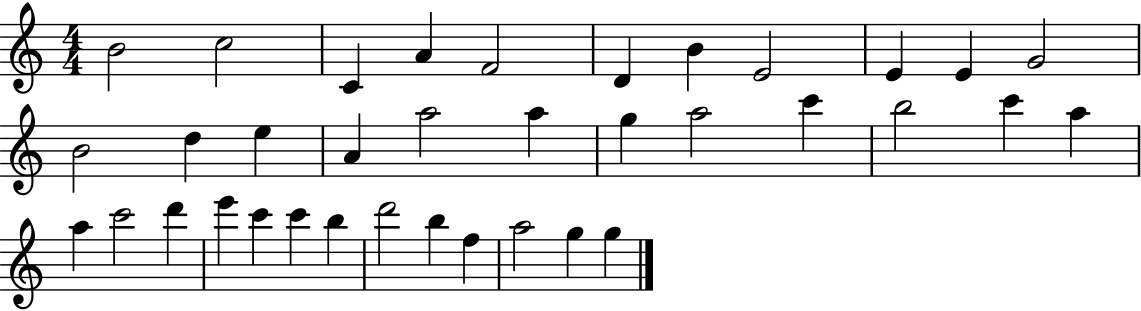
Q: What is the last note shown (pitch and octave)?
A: G5